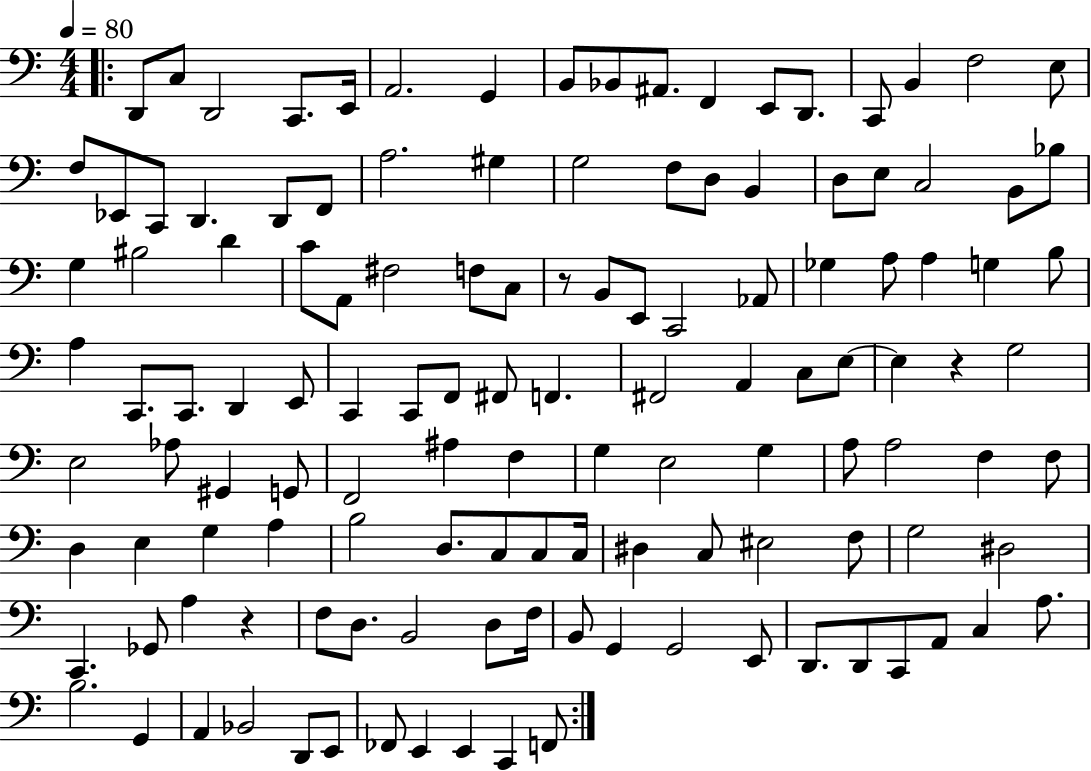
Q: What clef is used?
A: bass